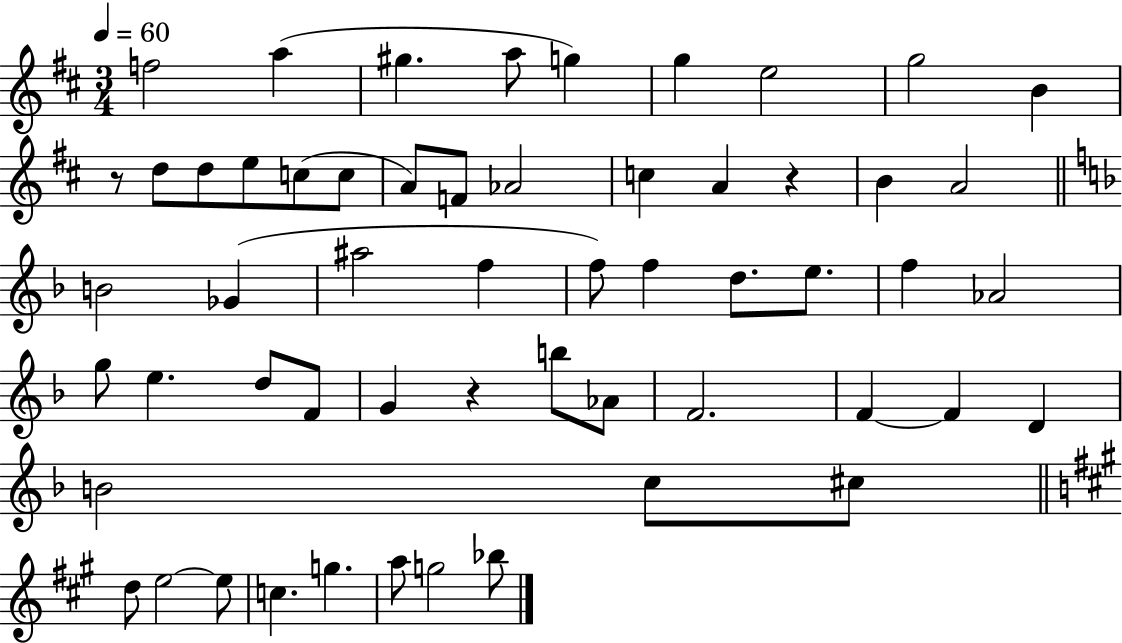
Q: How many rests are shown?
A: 3